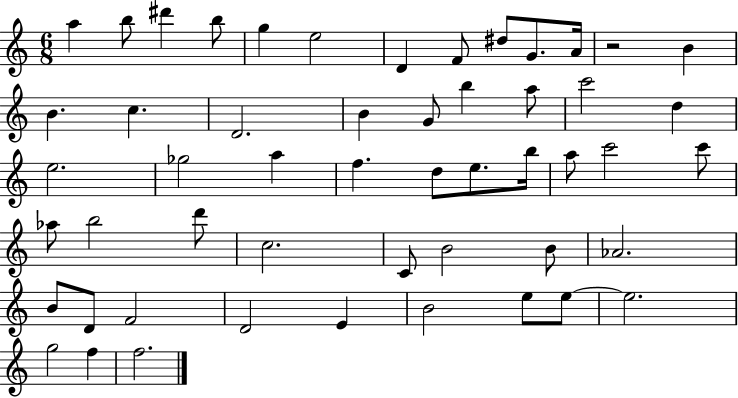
{
  \clef treble
  \numericTimeSignature
  \time 6/8
  \key c \major
  a''4 b''8 dis'''4 b''8 | g''4 e''2 | d'4 f'8 dis''8 g'8. a'16 | r2 b'4 | \break b'4. c''4. | d'2. | b'4 g'8 b''4 a''8 | c'''2 d''4 | \break e''2. | ges''2 a''4 | f''4. d''8 e''8. b''16 | a''8 c'''2 c'''8 | \break aes''8 b''2 d'''8 | c''2. | c'8 b'2 b'8 | aes'2. | \break b'8 d'8 f'2 | d'2 e'4 | b'2 e''8 e''8~ | e''2. | \break g''2 f''4 | f''2. | \bar "|."
}